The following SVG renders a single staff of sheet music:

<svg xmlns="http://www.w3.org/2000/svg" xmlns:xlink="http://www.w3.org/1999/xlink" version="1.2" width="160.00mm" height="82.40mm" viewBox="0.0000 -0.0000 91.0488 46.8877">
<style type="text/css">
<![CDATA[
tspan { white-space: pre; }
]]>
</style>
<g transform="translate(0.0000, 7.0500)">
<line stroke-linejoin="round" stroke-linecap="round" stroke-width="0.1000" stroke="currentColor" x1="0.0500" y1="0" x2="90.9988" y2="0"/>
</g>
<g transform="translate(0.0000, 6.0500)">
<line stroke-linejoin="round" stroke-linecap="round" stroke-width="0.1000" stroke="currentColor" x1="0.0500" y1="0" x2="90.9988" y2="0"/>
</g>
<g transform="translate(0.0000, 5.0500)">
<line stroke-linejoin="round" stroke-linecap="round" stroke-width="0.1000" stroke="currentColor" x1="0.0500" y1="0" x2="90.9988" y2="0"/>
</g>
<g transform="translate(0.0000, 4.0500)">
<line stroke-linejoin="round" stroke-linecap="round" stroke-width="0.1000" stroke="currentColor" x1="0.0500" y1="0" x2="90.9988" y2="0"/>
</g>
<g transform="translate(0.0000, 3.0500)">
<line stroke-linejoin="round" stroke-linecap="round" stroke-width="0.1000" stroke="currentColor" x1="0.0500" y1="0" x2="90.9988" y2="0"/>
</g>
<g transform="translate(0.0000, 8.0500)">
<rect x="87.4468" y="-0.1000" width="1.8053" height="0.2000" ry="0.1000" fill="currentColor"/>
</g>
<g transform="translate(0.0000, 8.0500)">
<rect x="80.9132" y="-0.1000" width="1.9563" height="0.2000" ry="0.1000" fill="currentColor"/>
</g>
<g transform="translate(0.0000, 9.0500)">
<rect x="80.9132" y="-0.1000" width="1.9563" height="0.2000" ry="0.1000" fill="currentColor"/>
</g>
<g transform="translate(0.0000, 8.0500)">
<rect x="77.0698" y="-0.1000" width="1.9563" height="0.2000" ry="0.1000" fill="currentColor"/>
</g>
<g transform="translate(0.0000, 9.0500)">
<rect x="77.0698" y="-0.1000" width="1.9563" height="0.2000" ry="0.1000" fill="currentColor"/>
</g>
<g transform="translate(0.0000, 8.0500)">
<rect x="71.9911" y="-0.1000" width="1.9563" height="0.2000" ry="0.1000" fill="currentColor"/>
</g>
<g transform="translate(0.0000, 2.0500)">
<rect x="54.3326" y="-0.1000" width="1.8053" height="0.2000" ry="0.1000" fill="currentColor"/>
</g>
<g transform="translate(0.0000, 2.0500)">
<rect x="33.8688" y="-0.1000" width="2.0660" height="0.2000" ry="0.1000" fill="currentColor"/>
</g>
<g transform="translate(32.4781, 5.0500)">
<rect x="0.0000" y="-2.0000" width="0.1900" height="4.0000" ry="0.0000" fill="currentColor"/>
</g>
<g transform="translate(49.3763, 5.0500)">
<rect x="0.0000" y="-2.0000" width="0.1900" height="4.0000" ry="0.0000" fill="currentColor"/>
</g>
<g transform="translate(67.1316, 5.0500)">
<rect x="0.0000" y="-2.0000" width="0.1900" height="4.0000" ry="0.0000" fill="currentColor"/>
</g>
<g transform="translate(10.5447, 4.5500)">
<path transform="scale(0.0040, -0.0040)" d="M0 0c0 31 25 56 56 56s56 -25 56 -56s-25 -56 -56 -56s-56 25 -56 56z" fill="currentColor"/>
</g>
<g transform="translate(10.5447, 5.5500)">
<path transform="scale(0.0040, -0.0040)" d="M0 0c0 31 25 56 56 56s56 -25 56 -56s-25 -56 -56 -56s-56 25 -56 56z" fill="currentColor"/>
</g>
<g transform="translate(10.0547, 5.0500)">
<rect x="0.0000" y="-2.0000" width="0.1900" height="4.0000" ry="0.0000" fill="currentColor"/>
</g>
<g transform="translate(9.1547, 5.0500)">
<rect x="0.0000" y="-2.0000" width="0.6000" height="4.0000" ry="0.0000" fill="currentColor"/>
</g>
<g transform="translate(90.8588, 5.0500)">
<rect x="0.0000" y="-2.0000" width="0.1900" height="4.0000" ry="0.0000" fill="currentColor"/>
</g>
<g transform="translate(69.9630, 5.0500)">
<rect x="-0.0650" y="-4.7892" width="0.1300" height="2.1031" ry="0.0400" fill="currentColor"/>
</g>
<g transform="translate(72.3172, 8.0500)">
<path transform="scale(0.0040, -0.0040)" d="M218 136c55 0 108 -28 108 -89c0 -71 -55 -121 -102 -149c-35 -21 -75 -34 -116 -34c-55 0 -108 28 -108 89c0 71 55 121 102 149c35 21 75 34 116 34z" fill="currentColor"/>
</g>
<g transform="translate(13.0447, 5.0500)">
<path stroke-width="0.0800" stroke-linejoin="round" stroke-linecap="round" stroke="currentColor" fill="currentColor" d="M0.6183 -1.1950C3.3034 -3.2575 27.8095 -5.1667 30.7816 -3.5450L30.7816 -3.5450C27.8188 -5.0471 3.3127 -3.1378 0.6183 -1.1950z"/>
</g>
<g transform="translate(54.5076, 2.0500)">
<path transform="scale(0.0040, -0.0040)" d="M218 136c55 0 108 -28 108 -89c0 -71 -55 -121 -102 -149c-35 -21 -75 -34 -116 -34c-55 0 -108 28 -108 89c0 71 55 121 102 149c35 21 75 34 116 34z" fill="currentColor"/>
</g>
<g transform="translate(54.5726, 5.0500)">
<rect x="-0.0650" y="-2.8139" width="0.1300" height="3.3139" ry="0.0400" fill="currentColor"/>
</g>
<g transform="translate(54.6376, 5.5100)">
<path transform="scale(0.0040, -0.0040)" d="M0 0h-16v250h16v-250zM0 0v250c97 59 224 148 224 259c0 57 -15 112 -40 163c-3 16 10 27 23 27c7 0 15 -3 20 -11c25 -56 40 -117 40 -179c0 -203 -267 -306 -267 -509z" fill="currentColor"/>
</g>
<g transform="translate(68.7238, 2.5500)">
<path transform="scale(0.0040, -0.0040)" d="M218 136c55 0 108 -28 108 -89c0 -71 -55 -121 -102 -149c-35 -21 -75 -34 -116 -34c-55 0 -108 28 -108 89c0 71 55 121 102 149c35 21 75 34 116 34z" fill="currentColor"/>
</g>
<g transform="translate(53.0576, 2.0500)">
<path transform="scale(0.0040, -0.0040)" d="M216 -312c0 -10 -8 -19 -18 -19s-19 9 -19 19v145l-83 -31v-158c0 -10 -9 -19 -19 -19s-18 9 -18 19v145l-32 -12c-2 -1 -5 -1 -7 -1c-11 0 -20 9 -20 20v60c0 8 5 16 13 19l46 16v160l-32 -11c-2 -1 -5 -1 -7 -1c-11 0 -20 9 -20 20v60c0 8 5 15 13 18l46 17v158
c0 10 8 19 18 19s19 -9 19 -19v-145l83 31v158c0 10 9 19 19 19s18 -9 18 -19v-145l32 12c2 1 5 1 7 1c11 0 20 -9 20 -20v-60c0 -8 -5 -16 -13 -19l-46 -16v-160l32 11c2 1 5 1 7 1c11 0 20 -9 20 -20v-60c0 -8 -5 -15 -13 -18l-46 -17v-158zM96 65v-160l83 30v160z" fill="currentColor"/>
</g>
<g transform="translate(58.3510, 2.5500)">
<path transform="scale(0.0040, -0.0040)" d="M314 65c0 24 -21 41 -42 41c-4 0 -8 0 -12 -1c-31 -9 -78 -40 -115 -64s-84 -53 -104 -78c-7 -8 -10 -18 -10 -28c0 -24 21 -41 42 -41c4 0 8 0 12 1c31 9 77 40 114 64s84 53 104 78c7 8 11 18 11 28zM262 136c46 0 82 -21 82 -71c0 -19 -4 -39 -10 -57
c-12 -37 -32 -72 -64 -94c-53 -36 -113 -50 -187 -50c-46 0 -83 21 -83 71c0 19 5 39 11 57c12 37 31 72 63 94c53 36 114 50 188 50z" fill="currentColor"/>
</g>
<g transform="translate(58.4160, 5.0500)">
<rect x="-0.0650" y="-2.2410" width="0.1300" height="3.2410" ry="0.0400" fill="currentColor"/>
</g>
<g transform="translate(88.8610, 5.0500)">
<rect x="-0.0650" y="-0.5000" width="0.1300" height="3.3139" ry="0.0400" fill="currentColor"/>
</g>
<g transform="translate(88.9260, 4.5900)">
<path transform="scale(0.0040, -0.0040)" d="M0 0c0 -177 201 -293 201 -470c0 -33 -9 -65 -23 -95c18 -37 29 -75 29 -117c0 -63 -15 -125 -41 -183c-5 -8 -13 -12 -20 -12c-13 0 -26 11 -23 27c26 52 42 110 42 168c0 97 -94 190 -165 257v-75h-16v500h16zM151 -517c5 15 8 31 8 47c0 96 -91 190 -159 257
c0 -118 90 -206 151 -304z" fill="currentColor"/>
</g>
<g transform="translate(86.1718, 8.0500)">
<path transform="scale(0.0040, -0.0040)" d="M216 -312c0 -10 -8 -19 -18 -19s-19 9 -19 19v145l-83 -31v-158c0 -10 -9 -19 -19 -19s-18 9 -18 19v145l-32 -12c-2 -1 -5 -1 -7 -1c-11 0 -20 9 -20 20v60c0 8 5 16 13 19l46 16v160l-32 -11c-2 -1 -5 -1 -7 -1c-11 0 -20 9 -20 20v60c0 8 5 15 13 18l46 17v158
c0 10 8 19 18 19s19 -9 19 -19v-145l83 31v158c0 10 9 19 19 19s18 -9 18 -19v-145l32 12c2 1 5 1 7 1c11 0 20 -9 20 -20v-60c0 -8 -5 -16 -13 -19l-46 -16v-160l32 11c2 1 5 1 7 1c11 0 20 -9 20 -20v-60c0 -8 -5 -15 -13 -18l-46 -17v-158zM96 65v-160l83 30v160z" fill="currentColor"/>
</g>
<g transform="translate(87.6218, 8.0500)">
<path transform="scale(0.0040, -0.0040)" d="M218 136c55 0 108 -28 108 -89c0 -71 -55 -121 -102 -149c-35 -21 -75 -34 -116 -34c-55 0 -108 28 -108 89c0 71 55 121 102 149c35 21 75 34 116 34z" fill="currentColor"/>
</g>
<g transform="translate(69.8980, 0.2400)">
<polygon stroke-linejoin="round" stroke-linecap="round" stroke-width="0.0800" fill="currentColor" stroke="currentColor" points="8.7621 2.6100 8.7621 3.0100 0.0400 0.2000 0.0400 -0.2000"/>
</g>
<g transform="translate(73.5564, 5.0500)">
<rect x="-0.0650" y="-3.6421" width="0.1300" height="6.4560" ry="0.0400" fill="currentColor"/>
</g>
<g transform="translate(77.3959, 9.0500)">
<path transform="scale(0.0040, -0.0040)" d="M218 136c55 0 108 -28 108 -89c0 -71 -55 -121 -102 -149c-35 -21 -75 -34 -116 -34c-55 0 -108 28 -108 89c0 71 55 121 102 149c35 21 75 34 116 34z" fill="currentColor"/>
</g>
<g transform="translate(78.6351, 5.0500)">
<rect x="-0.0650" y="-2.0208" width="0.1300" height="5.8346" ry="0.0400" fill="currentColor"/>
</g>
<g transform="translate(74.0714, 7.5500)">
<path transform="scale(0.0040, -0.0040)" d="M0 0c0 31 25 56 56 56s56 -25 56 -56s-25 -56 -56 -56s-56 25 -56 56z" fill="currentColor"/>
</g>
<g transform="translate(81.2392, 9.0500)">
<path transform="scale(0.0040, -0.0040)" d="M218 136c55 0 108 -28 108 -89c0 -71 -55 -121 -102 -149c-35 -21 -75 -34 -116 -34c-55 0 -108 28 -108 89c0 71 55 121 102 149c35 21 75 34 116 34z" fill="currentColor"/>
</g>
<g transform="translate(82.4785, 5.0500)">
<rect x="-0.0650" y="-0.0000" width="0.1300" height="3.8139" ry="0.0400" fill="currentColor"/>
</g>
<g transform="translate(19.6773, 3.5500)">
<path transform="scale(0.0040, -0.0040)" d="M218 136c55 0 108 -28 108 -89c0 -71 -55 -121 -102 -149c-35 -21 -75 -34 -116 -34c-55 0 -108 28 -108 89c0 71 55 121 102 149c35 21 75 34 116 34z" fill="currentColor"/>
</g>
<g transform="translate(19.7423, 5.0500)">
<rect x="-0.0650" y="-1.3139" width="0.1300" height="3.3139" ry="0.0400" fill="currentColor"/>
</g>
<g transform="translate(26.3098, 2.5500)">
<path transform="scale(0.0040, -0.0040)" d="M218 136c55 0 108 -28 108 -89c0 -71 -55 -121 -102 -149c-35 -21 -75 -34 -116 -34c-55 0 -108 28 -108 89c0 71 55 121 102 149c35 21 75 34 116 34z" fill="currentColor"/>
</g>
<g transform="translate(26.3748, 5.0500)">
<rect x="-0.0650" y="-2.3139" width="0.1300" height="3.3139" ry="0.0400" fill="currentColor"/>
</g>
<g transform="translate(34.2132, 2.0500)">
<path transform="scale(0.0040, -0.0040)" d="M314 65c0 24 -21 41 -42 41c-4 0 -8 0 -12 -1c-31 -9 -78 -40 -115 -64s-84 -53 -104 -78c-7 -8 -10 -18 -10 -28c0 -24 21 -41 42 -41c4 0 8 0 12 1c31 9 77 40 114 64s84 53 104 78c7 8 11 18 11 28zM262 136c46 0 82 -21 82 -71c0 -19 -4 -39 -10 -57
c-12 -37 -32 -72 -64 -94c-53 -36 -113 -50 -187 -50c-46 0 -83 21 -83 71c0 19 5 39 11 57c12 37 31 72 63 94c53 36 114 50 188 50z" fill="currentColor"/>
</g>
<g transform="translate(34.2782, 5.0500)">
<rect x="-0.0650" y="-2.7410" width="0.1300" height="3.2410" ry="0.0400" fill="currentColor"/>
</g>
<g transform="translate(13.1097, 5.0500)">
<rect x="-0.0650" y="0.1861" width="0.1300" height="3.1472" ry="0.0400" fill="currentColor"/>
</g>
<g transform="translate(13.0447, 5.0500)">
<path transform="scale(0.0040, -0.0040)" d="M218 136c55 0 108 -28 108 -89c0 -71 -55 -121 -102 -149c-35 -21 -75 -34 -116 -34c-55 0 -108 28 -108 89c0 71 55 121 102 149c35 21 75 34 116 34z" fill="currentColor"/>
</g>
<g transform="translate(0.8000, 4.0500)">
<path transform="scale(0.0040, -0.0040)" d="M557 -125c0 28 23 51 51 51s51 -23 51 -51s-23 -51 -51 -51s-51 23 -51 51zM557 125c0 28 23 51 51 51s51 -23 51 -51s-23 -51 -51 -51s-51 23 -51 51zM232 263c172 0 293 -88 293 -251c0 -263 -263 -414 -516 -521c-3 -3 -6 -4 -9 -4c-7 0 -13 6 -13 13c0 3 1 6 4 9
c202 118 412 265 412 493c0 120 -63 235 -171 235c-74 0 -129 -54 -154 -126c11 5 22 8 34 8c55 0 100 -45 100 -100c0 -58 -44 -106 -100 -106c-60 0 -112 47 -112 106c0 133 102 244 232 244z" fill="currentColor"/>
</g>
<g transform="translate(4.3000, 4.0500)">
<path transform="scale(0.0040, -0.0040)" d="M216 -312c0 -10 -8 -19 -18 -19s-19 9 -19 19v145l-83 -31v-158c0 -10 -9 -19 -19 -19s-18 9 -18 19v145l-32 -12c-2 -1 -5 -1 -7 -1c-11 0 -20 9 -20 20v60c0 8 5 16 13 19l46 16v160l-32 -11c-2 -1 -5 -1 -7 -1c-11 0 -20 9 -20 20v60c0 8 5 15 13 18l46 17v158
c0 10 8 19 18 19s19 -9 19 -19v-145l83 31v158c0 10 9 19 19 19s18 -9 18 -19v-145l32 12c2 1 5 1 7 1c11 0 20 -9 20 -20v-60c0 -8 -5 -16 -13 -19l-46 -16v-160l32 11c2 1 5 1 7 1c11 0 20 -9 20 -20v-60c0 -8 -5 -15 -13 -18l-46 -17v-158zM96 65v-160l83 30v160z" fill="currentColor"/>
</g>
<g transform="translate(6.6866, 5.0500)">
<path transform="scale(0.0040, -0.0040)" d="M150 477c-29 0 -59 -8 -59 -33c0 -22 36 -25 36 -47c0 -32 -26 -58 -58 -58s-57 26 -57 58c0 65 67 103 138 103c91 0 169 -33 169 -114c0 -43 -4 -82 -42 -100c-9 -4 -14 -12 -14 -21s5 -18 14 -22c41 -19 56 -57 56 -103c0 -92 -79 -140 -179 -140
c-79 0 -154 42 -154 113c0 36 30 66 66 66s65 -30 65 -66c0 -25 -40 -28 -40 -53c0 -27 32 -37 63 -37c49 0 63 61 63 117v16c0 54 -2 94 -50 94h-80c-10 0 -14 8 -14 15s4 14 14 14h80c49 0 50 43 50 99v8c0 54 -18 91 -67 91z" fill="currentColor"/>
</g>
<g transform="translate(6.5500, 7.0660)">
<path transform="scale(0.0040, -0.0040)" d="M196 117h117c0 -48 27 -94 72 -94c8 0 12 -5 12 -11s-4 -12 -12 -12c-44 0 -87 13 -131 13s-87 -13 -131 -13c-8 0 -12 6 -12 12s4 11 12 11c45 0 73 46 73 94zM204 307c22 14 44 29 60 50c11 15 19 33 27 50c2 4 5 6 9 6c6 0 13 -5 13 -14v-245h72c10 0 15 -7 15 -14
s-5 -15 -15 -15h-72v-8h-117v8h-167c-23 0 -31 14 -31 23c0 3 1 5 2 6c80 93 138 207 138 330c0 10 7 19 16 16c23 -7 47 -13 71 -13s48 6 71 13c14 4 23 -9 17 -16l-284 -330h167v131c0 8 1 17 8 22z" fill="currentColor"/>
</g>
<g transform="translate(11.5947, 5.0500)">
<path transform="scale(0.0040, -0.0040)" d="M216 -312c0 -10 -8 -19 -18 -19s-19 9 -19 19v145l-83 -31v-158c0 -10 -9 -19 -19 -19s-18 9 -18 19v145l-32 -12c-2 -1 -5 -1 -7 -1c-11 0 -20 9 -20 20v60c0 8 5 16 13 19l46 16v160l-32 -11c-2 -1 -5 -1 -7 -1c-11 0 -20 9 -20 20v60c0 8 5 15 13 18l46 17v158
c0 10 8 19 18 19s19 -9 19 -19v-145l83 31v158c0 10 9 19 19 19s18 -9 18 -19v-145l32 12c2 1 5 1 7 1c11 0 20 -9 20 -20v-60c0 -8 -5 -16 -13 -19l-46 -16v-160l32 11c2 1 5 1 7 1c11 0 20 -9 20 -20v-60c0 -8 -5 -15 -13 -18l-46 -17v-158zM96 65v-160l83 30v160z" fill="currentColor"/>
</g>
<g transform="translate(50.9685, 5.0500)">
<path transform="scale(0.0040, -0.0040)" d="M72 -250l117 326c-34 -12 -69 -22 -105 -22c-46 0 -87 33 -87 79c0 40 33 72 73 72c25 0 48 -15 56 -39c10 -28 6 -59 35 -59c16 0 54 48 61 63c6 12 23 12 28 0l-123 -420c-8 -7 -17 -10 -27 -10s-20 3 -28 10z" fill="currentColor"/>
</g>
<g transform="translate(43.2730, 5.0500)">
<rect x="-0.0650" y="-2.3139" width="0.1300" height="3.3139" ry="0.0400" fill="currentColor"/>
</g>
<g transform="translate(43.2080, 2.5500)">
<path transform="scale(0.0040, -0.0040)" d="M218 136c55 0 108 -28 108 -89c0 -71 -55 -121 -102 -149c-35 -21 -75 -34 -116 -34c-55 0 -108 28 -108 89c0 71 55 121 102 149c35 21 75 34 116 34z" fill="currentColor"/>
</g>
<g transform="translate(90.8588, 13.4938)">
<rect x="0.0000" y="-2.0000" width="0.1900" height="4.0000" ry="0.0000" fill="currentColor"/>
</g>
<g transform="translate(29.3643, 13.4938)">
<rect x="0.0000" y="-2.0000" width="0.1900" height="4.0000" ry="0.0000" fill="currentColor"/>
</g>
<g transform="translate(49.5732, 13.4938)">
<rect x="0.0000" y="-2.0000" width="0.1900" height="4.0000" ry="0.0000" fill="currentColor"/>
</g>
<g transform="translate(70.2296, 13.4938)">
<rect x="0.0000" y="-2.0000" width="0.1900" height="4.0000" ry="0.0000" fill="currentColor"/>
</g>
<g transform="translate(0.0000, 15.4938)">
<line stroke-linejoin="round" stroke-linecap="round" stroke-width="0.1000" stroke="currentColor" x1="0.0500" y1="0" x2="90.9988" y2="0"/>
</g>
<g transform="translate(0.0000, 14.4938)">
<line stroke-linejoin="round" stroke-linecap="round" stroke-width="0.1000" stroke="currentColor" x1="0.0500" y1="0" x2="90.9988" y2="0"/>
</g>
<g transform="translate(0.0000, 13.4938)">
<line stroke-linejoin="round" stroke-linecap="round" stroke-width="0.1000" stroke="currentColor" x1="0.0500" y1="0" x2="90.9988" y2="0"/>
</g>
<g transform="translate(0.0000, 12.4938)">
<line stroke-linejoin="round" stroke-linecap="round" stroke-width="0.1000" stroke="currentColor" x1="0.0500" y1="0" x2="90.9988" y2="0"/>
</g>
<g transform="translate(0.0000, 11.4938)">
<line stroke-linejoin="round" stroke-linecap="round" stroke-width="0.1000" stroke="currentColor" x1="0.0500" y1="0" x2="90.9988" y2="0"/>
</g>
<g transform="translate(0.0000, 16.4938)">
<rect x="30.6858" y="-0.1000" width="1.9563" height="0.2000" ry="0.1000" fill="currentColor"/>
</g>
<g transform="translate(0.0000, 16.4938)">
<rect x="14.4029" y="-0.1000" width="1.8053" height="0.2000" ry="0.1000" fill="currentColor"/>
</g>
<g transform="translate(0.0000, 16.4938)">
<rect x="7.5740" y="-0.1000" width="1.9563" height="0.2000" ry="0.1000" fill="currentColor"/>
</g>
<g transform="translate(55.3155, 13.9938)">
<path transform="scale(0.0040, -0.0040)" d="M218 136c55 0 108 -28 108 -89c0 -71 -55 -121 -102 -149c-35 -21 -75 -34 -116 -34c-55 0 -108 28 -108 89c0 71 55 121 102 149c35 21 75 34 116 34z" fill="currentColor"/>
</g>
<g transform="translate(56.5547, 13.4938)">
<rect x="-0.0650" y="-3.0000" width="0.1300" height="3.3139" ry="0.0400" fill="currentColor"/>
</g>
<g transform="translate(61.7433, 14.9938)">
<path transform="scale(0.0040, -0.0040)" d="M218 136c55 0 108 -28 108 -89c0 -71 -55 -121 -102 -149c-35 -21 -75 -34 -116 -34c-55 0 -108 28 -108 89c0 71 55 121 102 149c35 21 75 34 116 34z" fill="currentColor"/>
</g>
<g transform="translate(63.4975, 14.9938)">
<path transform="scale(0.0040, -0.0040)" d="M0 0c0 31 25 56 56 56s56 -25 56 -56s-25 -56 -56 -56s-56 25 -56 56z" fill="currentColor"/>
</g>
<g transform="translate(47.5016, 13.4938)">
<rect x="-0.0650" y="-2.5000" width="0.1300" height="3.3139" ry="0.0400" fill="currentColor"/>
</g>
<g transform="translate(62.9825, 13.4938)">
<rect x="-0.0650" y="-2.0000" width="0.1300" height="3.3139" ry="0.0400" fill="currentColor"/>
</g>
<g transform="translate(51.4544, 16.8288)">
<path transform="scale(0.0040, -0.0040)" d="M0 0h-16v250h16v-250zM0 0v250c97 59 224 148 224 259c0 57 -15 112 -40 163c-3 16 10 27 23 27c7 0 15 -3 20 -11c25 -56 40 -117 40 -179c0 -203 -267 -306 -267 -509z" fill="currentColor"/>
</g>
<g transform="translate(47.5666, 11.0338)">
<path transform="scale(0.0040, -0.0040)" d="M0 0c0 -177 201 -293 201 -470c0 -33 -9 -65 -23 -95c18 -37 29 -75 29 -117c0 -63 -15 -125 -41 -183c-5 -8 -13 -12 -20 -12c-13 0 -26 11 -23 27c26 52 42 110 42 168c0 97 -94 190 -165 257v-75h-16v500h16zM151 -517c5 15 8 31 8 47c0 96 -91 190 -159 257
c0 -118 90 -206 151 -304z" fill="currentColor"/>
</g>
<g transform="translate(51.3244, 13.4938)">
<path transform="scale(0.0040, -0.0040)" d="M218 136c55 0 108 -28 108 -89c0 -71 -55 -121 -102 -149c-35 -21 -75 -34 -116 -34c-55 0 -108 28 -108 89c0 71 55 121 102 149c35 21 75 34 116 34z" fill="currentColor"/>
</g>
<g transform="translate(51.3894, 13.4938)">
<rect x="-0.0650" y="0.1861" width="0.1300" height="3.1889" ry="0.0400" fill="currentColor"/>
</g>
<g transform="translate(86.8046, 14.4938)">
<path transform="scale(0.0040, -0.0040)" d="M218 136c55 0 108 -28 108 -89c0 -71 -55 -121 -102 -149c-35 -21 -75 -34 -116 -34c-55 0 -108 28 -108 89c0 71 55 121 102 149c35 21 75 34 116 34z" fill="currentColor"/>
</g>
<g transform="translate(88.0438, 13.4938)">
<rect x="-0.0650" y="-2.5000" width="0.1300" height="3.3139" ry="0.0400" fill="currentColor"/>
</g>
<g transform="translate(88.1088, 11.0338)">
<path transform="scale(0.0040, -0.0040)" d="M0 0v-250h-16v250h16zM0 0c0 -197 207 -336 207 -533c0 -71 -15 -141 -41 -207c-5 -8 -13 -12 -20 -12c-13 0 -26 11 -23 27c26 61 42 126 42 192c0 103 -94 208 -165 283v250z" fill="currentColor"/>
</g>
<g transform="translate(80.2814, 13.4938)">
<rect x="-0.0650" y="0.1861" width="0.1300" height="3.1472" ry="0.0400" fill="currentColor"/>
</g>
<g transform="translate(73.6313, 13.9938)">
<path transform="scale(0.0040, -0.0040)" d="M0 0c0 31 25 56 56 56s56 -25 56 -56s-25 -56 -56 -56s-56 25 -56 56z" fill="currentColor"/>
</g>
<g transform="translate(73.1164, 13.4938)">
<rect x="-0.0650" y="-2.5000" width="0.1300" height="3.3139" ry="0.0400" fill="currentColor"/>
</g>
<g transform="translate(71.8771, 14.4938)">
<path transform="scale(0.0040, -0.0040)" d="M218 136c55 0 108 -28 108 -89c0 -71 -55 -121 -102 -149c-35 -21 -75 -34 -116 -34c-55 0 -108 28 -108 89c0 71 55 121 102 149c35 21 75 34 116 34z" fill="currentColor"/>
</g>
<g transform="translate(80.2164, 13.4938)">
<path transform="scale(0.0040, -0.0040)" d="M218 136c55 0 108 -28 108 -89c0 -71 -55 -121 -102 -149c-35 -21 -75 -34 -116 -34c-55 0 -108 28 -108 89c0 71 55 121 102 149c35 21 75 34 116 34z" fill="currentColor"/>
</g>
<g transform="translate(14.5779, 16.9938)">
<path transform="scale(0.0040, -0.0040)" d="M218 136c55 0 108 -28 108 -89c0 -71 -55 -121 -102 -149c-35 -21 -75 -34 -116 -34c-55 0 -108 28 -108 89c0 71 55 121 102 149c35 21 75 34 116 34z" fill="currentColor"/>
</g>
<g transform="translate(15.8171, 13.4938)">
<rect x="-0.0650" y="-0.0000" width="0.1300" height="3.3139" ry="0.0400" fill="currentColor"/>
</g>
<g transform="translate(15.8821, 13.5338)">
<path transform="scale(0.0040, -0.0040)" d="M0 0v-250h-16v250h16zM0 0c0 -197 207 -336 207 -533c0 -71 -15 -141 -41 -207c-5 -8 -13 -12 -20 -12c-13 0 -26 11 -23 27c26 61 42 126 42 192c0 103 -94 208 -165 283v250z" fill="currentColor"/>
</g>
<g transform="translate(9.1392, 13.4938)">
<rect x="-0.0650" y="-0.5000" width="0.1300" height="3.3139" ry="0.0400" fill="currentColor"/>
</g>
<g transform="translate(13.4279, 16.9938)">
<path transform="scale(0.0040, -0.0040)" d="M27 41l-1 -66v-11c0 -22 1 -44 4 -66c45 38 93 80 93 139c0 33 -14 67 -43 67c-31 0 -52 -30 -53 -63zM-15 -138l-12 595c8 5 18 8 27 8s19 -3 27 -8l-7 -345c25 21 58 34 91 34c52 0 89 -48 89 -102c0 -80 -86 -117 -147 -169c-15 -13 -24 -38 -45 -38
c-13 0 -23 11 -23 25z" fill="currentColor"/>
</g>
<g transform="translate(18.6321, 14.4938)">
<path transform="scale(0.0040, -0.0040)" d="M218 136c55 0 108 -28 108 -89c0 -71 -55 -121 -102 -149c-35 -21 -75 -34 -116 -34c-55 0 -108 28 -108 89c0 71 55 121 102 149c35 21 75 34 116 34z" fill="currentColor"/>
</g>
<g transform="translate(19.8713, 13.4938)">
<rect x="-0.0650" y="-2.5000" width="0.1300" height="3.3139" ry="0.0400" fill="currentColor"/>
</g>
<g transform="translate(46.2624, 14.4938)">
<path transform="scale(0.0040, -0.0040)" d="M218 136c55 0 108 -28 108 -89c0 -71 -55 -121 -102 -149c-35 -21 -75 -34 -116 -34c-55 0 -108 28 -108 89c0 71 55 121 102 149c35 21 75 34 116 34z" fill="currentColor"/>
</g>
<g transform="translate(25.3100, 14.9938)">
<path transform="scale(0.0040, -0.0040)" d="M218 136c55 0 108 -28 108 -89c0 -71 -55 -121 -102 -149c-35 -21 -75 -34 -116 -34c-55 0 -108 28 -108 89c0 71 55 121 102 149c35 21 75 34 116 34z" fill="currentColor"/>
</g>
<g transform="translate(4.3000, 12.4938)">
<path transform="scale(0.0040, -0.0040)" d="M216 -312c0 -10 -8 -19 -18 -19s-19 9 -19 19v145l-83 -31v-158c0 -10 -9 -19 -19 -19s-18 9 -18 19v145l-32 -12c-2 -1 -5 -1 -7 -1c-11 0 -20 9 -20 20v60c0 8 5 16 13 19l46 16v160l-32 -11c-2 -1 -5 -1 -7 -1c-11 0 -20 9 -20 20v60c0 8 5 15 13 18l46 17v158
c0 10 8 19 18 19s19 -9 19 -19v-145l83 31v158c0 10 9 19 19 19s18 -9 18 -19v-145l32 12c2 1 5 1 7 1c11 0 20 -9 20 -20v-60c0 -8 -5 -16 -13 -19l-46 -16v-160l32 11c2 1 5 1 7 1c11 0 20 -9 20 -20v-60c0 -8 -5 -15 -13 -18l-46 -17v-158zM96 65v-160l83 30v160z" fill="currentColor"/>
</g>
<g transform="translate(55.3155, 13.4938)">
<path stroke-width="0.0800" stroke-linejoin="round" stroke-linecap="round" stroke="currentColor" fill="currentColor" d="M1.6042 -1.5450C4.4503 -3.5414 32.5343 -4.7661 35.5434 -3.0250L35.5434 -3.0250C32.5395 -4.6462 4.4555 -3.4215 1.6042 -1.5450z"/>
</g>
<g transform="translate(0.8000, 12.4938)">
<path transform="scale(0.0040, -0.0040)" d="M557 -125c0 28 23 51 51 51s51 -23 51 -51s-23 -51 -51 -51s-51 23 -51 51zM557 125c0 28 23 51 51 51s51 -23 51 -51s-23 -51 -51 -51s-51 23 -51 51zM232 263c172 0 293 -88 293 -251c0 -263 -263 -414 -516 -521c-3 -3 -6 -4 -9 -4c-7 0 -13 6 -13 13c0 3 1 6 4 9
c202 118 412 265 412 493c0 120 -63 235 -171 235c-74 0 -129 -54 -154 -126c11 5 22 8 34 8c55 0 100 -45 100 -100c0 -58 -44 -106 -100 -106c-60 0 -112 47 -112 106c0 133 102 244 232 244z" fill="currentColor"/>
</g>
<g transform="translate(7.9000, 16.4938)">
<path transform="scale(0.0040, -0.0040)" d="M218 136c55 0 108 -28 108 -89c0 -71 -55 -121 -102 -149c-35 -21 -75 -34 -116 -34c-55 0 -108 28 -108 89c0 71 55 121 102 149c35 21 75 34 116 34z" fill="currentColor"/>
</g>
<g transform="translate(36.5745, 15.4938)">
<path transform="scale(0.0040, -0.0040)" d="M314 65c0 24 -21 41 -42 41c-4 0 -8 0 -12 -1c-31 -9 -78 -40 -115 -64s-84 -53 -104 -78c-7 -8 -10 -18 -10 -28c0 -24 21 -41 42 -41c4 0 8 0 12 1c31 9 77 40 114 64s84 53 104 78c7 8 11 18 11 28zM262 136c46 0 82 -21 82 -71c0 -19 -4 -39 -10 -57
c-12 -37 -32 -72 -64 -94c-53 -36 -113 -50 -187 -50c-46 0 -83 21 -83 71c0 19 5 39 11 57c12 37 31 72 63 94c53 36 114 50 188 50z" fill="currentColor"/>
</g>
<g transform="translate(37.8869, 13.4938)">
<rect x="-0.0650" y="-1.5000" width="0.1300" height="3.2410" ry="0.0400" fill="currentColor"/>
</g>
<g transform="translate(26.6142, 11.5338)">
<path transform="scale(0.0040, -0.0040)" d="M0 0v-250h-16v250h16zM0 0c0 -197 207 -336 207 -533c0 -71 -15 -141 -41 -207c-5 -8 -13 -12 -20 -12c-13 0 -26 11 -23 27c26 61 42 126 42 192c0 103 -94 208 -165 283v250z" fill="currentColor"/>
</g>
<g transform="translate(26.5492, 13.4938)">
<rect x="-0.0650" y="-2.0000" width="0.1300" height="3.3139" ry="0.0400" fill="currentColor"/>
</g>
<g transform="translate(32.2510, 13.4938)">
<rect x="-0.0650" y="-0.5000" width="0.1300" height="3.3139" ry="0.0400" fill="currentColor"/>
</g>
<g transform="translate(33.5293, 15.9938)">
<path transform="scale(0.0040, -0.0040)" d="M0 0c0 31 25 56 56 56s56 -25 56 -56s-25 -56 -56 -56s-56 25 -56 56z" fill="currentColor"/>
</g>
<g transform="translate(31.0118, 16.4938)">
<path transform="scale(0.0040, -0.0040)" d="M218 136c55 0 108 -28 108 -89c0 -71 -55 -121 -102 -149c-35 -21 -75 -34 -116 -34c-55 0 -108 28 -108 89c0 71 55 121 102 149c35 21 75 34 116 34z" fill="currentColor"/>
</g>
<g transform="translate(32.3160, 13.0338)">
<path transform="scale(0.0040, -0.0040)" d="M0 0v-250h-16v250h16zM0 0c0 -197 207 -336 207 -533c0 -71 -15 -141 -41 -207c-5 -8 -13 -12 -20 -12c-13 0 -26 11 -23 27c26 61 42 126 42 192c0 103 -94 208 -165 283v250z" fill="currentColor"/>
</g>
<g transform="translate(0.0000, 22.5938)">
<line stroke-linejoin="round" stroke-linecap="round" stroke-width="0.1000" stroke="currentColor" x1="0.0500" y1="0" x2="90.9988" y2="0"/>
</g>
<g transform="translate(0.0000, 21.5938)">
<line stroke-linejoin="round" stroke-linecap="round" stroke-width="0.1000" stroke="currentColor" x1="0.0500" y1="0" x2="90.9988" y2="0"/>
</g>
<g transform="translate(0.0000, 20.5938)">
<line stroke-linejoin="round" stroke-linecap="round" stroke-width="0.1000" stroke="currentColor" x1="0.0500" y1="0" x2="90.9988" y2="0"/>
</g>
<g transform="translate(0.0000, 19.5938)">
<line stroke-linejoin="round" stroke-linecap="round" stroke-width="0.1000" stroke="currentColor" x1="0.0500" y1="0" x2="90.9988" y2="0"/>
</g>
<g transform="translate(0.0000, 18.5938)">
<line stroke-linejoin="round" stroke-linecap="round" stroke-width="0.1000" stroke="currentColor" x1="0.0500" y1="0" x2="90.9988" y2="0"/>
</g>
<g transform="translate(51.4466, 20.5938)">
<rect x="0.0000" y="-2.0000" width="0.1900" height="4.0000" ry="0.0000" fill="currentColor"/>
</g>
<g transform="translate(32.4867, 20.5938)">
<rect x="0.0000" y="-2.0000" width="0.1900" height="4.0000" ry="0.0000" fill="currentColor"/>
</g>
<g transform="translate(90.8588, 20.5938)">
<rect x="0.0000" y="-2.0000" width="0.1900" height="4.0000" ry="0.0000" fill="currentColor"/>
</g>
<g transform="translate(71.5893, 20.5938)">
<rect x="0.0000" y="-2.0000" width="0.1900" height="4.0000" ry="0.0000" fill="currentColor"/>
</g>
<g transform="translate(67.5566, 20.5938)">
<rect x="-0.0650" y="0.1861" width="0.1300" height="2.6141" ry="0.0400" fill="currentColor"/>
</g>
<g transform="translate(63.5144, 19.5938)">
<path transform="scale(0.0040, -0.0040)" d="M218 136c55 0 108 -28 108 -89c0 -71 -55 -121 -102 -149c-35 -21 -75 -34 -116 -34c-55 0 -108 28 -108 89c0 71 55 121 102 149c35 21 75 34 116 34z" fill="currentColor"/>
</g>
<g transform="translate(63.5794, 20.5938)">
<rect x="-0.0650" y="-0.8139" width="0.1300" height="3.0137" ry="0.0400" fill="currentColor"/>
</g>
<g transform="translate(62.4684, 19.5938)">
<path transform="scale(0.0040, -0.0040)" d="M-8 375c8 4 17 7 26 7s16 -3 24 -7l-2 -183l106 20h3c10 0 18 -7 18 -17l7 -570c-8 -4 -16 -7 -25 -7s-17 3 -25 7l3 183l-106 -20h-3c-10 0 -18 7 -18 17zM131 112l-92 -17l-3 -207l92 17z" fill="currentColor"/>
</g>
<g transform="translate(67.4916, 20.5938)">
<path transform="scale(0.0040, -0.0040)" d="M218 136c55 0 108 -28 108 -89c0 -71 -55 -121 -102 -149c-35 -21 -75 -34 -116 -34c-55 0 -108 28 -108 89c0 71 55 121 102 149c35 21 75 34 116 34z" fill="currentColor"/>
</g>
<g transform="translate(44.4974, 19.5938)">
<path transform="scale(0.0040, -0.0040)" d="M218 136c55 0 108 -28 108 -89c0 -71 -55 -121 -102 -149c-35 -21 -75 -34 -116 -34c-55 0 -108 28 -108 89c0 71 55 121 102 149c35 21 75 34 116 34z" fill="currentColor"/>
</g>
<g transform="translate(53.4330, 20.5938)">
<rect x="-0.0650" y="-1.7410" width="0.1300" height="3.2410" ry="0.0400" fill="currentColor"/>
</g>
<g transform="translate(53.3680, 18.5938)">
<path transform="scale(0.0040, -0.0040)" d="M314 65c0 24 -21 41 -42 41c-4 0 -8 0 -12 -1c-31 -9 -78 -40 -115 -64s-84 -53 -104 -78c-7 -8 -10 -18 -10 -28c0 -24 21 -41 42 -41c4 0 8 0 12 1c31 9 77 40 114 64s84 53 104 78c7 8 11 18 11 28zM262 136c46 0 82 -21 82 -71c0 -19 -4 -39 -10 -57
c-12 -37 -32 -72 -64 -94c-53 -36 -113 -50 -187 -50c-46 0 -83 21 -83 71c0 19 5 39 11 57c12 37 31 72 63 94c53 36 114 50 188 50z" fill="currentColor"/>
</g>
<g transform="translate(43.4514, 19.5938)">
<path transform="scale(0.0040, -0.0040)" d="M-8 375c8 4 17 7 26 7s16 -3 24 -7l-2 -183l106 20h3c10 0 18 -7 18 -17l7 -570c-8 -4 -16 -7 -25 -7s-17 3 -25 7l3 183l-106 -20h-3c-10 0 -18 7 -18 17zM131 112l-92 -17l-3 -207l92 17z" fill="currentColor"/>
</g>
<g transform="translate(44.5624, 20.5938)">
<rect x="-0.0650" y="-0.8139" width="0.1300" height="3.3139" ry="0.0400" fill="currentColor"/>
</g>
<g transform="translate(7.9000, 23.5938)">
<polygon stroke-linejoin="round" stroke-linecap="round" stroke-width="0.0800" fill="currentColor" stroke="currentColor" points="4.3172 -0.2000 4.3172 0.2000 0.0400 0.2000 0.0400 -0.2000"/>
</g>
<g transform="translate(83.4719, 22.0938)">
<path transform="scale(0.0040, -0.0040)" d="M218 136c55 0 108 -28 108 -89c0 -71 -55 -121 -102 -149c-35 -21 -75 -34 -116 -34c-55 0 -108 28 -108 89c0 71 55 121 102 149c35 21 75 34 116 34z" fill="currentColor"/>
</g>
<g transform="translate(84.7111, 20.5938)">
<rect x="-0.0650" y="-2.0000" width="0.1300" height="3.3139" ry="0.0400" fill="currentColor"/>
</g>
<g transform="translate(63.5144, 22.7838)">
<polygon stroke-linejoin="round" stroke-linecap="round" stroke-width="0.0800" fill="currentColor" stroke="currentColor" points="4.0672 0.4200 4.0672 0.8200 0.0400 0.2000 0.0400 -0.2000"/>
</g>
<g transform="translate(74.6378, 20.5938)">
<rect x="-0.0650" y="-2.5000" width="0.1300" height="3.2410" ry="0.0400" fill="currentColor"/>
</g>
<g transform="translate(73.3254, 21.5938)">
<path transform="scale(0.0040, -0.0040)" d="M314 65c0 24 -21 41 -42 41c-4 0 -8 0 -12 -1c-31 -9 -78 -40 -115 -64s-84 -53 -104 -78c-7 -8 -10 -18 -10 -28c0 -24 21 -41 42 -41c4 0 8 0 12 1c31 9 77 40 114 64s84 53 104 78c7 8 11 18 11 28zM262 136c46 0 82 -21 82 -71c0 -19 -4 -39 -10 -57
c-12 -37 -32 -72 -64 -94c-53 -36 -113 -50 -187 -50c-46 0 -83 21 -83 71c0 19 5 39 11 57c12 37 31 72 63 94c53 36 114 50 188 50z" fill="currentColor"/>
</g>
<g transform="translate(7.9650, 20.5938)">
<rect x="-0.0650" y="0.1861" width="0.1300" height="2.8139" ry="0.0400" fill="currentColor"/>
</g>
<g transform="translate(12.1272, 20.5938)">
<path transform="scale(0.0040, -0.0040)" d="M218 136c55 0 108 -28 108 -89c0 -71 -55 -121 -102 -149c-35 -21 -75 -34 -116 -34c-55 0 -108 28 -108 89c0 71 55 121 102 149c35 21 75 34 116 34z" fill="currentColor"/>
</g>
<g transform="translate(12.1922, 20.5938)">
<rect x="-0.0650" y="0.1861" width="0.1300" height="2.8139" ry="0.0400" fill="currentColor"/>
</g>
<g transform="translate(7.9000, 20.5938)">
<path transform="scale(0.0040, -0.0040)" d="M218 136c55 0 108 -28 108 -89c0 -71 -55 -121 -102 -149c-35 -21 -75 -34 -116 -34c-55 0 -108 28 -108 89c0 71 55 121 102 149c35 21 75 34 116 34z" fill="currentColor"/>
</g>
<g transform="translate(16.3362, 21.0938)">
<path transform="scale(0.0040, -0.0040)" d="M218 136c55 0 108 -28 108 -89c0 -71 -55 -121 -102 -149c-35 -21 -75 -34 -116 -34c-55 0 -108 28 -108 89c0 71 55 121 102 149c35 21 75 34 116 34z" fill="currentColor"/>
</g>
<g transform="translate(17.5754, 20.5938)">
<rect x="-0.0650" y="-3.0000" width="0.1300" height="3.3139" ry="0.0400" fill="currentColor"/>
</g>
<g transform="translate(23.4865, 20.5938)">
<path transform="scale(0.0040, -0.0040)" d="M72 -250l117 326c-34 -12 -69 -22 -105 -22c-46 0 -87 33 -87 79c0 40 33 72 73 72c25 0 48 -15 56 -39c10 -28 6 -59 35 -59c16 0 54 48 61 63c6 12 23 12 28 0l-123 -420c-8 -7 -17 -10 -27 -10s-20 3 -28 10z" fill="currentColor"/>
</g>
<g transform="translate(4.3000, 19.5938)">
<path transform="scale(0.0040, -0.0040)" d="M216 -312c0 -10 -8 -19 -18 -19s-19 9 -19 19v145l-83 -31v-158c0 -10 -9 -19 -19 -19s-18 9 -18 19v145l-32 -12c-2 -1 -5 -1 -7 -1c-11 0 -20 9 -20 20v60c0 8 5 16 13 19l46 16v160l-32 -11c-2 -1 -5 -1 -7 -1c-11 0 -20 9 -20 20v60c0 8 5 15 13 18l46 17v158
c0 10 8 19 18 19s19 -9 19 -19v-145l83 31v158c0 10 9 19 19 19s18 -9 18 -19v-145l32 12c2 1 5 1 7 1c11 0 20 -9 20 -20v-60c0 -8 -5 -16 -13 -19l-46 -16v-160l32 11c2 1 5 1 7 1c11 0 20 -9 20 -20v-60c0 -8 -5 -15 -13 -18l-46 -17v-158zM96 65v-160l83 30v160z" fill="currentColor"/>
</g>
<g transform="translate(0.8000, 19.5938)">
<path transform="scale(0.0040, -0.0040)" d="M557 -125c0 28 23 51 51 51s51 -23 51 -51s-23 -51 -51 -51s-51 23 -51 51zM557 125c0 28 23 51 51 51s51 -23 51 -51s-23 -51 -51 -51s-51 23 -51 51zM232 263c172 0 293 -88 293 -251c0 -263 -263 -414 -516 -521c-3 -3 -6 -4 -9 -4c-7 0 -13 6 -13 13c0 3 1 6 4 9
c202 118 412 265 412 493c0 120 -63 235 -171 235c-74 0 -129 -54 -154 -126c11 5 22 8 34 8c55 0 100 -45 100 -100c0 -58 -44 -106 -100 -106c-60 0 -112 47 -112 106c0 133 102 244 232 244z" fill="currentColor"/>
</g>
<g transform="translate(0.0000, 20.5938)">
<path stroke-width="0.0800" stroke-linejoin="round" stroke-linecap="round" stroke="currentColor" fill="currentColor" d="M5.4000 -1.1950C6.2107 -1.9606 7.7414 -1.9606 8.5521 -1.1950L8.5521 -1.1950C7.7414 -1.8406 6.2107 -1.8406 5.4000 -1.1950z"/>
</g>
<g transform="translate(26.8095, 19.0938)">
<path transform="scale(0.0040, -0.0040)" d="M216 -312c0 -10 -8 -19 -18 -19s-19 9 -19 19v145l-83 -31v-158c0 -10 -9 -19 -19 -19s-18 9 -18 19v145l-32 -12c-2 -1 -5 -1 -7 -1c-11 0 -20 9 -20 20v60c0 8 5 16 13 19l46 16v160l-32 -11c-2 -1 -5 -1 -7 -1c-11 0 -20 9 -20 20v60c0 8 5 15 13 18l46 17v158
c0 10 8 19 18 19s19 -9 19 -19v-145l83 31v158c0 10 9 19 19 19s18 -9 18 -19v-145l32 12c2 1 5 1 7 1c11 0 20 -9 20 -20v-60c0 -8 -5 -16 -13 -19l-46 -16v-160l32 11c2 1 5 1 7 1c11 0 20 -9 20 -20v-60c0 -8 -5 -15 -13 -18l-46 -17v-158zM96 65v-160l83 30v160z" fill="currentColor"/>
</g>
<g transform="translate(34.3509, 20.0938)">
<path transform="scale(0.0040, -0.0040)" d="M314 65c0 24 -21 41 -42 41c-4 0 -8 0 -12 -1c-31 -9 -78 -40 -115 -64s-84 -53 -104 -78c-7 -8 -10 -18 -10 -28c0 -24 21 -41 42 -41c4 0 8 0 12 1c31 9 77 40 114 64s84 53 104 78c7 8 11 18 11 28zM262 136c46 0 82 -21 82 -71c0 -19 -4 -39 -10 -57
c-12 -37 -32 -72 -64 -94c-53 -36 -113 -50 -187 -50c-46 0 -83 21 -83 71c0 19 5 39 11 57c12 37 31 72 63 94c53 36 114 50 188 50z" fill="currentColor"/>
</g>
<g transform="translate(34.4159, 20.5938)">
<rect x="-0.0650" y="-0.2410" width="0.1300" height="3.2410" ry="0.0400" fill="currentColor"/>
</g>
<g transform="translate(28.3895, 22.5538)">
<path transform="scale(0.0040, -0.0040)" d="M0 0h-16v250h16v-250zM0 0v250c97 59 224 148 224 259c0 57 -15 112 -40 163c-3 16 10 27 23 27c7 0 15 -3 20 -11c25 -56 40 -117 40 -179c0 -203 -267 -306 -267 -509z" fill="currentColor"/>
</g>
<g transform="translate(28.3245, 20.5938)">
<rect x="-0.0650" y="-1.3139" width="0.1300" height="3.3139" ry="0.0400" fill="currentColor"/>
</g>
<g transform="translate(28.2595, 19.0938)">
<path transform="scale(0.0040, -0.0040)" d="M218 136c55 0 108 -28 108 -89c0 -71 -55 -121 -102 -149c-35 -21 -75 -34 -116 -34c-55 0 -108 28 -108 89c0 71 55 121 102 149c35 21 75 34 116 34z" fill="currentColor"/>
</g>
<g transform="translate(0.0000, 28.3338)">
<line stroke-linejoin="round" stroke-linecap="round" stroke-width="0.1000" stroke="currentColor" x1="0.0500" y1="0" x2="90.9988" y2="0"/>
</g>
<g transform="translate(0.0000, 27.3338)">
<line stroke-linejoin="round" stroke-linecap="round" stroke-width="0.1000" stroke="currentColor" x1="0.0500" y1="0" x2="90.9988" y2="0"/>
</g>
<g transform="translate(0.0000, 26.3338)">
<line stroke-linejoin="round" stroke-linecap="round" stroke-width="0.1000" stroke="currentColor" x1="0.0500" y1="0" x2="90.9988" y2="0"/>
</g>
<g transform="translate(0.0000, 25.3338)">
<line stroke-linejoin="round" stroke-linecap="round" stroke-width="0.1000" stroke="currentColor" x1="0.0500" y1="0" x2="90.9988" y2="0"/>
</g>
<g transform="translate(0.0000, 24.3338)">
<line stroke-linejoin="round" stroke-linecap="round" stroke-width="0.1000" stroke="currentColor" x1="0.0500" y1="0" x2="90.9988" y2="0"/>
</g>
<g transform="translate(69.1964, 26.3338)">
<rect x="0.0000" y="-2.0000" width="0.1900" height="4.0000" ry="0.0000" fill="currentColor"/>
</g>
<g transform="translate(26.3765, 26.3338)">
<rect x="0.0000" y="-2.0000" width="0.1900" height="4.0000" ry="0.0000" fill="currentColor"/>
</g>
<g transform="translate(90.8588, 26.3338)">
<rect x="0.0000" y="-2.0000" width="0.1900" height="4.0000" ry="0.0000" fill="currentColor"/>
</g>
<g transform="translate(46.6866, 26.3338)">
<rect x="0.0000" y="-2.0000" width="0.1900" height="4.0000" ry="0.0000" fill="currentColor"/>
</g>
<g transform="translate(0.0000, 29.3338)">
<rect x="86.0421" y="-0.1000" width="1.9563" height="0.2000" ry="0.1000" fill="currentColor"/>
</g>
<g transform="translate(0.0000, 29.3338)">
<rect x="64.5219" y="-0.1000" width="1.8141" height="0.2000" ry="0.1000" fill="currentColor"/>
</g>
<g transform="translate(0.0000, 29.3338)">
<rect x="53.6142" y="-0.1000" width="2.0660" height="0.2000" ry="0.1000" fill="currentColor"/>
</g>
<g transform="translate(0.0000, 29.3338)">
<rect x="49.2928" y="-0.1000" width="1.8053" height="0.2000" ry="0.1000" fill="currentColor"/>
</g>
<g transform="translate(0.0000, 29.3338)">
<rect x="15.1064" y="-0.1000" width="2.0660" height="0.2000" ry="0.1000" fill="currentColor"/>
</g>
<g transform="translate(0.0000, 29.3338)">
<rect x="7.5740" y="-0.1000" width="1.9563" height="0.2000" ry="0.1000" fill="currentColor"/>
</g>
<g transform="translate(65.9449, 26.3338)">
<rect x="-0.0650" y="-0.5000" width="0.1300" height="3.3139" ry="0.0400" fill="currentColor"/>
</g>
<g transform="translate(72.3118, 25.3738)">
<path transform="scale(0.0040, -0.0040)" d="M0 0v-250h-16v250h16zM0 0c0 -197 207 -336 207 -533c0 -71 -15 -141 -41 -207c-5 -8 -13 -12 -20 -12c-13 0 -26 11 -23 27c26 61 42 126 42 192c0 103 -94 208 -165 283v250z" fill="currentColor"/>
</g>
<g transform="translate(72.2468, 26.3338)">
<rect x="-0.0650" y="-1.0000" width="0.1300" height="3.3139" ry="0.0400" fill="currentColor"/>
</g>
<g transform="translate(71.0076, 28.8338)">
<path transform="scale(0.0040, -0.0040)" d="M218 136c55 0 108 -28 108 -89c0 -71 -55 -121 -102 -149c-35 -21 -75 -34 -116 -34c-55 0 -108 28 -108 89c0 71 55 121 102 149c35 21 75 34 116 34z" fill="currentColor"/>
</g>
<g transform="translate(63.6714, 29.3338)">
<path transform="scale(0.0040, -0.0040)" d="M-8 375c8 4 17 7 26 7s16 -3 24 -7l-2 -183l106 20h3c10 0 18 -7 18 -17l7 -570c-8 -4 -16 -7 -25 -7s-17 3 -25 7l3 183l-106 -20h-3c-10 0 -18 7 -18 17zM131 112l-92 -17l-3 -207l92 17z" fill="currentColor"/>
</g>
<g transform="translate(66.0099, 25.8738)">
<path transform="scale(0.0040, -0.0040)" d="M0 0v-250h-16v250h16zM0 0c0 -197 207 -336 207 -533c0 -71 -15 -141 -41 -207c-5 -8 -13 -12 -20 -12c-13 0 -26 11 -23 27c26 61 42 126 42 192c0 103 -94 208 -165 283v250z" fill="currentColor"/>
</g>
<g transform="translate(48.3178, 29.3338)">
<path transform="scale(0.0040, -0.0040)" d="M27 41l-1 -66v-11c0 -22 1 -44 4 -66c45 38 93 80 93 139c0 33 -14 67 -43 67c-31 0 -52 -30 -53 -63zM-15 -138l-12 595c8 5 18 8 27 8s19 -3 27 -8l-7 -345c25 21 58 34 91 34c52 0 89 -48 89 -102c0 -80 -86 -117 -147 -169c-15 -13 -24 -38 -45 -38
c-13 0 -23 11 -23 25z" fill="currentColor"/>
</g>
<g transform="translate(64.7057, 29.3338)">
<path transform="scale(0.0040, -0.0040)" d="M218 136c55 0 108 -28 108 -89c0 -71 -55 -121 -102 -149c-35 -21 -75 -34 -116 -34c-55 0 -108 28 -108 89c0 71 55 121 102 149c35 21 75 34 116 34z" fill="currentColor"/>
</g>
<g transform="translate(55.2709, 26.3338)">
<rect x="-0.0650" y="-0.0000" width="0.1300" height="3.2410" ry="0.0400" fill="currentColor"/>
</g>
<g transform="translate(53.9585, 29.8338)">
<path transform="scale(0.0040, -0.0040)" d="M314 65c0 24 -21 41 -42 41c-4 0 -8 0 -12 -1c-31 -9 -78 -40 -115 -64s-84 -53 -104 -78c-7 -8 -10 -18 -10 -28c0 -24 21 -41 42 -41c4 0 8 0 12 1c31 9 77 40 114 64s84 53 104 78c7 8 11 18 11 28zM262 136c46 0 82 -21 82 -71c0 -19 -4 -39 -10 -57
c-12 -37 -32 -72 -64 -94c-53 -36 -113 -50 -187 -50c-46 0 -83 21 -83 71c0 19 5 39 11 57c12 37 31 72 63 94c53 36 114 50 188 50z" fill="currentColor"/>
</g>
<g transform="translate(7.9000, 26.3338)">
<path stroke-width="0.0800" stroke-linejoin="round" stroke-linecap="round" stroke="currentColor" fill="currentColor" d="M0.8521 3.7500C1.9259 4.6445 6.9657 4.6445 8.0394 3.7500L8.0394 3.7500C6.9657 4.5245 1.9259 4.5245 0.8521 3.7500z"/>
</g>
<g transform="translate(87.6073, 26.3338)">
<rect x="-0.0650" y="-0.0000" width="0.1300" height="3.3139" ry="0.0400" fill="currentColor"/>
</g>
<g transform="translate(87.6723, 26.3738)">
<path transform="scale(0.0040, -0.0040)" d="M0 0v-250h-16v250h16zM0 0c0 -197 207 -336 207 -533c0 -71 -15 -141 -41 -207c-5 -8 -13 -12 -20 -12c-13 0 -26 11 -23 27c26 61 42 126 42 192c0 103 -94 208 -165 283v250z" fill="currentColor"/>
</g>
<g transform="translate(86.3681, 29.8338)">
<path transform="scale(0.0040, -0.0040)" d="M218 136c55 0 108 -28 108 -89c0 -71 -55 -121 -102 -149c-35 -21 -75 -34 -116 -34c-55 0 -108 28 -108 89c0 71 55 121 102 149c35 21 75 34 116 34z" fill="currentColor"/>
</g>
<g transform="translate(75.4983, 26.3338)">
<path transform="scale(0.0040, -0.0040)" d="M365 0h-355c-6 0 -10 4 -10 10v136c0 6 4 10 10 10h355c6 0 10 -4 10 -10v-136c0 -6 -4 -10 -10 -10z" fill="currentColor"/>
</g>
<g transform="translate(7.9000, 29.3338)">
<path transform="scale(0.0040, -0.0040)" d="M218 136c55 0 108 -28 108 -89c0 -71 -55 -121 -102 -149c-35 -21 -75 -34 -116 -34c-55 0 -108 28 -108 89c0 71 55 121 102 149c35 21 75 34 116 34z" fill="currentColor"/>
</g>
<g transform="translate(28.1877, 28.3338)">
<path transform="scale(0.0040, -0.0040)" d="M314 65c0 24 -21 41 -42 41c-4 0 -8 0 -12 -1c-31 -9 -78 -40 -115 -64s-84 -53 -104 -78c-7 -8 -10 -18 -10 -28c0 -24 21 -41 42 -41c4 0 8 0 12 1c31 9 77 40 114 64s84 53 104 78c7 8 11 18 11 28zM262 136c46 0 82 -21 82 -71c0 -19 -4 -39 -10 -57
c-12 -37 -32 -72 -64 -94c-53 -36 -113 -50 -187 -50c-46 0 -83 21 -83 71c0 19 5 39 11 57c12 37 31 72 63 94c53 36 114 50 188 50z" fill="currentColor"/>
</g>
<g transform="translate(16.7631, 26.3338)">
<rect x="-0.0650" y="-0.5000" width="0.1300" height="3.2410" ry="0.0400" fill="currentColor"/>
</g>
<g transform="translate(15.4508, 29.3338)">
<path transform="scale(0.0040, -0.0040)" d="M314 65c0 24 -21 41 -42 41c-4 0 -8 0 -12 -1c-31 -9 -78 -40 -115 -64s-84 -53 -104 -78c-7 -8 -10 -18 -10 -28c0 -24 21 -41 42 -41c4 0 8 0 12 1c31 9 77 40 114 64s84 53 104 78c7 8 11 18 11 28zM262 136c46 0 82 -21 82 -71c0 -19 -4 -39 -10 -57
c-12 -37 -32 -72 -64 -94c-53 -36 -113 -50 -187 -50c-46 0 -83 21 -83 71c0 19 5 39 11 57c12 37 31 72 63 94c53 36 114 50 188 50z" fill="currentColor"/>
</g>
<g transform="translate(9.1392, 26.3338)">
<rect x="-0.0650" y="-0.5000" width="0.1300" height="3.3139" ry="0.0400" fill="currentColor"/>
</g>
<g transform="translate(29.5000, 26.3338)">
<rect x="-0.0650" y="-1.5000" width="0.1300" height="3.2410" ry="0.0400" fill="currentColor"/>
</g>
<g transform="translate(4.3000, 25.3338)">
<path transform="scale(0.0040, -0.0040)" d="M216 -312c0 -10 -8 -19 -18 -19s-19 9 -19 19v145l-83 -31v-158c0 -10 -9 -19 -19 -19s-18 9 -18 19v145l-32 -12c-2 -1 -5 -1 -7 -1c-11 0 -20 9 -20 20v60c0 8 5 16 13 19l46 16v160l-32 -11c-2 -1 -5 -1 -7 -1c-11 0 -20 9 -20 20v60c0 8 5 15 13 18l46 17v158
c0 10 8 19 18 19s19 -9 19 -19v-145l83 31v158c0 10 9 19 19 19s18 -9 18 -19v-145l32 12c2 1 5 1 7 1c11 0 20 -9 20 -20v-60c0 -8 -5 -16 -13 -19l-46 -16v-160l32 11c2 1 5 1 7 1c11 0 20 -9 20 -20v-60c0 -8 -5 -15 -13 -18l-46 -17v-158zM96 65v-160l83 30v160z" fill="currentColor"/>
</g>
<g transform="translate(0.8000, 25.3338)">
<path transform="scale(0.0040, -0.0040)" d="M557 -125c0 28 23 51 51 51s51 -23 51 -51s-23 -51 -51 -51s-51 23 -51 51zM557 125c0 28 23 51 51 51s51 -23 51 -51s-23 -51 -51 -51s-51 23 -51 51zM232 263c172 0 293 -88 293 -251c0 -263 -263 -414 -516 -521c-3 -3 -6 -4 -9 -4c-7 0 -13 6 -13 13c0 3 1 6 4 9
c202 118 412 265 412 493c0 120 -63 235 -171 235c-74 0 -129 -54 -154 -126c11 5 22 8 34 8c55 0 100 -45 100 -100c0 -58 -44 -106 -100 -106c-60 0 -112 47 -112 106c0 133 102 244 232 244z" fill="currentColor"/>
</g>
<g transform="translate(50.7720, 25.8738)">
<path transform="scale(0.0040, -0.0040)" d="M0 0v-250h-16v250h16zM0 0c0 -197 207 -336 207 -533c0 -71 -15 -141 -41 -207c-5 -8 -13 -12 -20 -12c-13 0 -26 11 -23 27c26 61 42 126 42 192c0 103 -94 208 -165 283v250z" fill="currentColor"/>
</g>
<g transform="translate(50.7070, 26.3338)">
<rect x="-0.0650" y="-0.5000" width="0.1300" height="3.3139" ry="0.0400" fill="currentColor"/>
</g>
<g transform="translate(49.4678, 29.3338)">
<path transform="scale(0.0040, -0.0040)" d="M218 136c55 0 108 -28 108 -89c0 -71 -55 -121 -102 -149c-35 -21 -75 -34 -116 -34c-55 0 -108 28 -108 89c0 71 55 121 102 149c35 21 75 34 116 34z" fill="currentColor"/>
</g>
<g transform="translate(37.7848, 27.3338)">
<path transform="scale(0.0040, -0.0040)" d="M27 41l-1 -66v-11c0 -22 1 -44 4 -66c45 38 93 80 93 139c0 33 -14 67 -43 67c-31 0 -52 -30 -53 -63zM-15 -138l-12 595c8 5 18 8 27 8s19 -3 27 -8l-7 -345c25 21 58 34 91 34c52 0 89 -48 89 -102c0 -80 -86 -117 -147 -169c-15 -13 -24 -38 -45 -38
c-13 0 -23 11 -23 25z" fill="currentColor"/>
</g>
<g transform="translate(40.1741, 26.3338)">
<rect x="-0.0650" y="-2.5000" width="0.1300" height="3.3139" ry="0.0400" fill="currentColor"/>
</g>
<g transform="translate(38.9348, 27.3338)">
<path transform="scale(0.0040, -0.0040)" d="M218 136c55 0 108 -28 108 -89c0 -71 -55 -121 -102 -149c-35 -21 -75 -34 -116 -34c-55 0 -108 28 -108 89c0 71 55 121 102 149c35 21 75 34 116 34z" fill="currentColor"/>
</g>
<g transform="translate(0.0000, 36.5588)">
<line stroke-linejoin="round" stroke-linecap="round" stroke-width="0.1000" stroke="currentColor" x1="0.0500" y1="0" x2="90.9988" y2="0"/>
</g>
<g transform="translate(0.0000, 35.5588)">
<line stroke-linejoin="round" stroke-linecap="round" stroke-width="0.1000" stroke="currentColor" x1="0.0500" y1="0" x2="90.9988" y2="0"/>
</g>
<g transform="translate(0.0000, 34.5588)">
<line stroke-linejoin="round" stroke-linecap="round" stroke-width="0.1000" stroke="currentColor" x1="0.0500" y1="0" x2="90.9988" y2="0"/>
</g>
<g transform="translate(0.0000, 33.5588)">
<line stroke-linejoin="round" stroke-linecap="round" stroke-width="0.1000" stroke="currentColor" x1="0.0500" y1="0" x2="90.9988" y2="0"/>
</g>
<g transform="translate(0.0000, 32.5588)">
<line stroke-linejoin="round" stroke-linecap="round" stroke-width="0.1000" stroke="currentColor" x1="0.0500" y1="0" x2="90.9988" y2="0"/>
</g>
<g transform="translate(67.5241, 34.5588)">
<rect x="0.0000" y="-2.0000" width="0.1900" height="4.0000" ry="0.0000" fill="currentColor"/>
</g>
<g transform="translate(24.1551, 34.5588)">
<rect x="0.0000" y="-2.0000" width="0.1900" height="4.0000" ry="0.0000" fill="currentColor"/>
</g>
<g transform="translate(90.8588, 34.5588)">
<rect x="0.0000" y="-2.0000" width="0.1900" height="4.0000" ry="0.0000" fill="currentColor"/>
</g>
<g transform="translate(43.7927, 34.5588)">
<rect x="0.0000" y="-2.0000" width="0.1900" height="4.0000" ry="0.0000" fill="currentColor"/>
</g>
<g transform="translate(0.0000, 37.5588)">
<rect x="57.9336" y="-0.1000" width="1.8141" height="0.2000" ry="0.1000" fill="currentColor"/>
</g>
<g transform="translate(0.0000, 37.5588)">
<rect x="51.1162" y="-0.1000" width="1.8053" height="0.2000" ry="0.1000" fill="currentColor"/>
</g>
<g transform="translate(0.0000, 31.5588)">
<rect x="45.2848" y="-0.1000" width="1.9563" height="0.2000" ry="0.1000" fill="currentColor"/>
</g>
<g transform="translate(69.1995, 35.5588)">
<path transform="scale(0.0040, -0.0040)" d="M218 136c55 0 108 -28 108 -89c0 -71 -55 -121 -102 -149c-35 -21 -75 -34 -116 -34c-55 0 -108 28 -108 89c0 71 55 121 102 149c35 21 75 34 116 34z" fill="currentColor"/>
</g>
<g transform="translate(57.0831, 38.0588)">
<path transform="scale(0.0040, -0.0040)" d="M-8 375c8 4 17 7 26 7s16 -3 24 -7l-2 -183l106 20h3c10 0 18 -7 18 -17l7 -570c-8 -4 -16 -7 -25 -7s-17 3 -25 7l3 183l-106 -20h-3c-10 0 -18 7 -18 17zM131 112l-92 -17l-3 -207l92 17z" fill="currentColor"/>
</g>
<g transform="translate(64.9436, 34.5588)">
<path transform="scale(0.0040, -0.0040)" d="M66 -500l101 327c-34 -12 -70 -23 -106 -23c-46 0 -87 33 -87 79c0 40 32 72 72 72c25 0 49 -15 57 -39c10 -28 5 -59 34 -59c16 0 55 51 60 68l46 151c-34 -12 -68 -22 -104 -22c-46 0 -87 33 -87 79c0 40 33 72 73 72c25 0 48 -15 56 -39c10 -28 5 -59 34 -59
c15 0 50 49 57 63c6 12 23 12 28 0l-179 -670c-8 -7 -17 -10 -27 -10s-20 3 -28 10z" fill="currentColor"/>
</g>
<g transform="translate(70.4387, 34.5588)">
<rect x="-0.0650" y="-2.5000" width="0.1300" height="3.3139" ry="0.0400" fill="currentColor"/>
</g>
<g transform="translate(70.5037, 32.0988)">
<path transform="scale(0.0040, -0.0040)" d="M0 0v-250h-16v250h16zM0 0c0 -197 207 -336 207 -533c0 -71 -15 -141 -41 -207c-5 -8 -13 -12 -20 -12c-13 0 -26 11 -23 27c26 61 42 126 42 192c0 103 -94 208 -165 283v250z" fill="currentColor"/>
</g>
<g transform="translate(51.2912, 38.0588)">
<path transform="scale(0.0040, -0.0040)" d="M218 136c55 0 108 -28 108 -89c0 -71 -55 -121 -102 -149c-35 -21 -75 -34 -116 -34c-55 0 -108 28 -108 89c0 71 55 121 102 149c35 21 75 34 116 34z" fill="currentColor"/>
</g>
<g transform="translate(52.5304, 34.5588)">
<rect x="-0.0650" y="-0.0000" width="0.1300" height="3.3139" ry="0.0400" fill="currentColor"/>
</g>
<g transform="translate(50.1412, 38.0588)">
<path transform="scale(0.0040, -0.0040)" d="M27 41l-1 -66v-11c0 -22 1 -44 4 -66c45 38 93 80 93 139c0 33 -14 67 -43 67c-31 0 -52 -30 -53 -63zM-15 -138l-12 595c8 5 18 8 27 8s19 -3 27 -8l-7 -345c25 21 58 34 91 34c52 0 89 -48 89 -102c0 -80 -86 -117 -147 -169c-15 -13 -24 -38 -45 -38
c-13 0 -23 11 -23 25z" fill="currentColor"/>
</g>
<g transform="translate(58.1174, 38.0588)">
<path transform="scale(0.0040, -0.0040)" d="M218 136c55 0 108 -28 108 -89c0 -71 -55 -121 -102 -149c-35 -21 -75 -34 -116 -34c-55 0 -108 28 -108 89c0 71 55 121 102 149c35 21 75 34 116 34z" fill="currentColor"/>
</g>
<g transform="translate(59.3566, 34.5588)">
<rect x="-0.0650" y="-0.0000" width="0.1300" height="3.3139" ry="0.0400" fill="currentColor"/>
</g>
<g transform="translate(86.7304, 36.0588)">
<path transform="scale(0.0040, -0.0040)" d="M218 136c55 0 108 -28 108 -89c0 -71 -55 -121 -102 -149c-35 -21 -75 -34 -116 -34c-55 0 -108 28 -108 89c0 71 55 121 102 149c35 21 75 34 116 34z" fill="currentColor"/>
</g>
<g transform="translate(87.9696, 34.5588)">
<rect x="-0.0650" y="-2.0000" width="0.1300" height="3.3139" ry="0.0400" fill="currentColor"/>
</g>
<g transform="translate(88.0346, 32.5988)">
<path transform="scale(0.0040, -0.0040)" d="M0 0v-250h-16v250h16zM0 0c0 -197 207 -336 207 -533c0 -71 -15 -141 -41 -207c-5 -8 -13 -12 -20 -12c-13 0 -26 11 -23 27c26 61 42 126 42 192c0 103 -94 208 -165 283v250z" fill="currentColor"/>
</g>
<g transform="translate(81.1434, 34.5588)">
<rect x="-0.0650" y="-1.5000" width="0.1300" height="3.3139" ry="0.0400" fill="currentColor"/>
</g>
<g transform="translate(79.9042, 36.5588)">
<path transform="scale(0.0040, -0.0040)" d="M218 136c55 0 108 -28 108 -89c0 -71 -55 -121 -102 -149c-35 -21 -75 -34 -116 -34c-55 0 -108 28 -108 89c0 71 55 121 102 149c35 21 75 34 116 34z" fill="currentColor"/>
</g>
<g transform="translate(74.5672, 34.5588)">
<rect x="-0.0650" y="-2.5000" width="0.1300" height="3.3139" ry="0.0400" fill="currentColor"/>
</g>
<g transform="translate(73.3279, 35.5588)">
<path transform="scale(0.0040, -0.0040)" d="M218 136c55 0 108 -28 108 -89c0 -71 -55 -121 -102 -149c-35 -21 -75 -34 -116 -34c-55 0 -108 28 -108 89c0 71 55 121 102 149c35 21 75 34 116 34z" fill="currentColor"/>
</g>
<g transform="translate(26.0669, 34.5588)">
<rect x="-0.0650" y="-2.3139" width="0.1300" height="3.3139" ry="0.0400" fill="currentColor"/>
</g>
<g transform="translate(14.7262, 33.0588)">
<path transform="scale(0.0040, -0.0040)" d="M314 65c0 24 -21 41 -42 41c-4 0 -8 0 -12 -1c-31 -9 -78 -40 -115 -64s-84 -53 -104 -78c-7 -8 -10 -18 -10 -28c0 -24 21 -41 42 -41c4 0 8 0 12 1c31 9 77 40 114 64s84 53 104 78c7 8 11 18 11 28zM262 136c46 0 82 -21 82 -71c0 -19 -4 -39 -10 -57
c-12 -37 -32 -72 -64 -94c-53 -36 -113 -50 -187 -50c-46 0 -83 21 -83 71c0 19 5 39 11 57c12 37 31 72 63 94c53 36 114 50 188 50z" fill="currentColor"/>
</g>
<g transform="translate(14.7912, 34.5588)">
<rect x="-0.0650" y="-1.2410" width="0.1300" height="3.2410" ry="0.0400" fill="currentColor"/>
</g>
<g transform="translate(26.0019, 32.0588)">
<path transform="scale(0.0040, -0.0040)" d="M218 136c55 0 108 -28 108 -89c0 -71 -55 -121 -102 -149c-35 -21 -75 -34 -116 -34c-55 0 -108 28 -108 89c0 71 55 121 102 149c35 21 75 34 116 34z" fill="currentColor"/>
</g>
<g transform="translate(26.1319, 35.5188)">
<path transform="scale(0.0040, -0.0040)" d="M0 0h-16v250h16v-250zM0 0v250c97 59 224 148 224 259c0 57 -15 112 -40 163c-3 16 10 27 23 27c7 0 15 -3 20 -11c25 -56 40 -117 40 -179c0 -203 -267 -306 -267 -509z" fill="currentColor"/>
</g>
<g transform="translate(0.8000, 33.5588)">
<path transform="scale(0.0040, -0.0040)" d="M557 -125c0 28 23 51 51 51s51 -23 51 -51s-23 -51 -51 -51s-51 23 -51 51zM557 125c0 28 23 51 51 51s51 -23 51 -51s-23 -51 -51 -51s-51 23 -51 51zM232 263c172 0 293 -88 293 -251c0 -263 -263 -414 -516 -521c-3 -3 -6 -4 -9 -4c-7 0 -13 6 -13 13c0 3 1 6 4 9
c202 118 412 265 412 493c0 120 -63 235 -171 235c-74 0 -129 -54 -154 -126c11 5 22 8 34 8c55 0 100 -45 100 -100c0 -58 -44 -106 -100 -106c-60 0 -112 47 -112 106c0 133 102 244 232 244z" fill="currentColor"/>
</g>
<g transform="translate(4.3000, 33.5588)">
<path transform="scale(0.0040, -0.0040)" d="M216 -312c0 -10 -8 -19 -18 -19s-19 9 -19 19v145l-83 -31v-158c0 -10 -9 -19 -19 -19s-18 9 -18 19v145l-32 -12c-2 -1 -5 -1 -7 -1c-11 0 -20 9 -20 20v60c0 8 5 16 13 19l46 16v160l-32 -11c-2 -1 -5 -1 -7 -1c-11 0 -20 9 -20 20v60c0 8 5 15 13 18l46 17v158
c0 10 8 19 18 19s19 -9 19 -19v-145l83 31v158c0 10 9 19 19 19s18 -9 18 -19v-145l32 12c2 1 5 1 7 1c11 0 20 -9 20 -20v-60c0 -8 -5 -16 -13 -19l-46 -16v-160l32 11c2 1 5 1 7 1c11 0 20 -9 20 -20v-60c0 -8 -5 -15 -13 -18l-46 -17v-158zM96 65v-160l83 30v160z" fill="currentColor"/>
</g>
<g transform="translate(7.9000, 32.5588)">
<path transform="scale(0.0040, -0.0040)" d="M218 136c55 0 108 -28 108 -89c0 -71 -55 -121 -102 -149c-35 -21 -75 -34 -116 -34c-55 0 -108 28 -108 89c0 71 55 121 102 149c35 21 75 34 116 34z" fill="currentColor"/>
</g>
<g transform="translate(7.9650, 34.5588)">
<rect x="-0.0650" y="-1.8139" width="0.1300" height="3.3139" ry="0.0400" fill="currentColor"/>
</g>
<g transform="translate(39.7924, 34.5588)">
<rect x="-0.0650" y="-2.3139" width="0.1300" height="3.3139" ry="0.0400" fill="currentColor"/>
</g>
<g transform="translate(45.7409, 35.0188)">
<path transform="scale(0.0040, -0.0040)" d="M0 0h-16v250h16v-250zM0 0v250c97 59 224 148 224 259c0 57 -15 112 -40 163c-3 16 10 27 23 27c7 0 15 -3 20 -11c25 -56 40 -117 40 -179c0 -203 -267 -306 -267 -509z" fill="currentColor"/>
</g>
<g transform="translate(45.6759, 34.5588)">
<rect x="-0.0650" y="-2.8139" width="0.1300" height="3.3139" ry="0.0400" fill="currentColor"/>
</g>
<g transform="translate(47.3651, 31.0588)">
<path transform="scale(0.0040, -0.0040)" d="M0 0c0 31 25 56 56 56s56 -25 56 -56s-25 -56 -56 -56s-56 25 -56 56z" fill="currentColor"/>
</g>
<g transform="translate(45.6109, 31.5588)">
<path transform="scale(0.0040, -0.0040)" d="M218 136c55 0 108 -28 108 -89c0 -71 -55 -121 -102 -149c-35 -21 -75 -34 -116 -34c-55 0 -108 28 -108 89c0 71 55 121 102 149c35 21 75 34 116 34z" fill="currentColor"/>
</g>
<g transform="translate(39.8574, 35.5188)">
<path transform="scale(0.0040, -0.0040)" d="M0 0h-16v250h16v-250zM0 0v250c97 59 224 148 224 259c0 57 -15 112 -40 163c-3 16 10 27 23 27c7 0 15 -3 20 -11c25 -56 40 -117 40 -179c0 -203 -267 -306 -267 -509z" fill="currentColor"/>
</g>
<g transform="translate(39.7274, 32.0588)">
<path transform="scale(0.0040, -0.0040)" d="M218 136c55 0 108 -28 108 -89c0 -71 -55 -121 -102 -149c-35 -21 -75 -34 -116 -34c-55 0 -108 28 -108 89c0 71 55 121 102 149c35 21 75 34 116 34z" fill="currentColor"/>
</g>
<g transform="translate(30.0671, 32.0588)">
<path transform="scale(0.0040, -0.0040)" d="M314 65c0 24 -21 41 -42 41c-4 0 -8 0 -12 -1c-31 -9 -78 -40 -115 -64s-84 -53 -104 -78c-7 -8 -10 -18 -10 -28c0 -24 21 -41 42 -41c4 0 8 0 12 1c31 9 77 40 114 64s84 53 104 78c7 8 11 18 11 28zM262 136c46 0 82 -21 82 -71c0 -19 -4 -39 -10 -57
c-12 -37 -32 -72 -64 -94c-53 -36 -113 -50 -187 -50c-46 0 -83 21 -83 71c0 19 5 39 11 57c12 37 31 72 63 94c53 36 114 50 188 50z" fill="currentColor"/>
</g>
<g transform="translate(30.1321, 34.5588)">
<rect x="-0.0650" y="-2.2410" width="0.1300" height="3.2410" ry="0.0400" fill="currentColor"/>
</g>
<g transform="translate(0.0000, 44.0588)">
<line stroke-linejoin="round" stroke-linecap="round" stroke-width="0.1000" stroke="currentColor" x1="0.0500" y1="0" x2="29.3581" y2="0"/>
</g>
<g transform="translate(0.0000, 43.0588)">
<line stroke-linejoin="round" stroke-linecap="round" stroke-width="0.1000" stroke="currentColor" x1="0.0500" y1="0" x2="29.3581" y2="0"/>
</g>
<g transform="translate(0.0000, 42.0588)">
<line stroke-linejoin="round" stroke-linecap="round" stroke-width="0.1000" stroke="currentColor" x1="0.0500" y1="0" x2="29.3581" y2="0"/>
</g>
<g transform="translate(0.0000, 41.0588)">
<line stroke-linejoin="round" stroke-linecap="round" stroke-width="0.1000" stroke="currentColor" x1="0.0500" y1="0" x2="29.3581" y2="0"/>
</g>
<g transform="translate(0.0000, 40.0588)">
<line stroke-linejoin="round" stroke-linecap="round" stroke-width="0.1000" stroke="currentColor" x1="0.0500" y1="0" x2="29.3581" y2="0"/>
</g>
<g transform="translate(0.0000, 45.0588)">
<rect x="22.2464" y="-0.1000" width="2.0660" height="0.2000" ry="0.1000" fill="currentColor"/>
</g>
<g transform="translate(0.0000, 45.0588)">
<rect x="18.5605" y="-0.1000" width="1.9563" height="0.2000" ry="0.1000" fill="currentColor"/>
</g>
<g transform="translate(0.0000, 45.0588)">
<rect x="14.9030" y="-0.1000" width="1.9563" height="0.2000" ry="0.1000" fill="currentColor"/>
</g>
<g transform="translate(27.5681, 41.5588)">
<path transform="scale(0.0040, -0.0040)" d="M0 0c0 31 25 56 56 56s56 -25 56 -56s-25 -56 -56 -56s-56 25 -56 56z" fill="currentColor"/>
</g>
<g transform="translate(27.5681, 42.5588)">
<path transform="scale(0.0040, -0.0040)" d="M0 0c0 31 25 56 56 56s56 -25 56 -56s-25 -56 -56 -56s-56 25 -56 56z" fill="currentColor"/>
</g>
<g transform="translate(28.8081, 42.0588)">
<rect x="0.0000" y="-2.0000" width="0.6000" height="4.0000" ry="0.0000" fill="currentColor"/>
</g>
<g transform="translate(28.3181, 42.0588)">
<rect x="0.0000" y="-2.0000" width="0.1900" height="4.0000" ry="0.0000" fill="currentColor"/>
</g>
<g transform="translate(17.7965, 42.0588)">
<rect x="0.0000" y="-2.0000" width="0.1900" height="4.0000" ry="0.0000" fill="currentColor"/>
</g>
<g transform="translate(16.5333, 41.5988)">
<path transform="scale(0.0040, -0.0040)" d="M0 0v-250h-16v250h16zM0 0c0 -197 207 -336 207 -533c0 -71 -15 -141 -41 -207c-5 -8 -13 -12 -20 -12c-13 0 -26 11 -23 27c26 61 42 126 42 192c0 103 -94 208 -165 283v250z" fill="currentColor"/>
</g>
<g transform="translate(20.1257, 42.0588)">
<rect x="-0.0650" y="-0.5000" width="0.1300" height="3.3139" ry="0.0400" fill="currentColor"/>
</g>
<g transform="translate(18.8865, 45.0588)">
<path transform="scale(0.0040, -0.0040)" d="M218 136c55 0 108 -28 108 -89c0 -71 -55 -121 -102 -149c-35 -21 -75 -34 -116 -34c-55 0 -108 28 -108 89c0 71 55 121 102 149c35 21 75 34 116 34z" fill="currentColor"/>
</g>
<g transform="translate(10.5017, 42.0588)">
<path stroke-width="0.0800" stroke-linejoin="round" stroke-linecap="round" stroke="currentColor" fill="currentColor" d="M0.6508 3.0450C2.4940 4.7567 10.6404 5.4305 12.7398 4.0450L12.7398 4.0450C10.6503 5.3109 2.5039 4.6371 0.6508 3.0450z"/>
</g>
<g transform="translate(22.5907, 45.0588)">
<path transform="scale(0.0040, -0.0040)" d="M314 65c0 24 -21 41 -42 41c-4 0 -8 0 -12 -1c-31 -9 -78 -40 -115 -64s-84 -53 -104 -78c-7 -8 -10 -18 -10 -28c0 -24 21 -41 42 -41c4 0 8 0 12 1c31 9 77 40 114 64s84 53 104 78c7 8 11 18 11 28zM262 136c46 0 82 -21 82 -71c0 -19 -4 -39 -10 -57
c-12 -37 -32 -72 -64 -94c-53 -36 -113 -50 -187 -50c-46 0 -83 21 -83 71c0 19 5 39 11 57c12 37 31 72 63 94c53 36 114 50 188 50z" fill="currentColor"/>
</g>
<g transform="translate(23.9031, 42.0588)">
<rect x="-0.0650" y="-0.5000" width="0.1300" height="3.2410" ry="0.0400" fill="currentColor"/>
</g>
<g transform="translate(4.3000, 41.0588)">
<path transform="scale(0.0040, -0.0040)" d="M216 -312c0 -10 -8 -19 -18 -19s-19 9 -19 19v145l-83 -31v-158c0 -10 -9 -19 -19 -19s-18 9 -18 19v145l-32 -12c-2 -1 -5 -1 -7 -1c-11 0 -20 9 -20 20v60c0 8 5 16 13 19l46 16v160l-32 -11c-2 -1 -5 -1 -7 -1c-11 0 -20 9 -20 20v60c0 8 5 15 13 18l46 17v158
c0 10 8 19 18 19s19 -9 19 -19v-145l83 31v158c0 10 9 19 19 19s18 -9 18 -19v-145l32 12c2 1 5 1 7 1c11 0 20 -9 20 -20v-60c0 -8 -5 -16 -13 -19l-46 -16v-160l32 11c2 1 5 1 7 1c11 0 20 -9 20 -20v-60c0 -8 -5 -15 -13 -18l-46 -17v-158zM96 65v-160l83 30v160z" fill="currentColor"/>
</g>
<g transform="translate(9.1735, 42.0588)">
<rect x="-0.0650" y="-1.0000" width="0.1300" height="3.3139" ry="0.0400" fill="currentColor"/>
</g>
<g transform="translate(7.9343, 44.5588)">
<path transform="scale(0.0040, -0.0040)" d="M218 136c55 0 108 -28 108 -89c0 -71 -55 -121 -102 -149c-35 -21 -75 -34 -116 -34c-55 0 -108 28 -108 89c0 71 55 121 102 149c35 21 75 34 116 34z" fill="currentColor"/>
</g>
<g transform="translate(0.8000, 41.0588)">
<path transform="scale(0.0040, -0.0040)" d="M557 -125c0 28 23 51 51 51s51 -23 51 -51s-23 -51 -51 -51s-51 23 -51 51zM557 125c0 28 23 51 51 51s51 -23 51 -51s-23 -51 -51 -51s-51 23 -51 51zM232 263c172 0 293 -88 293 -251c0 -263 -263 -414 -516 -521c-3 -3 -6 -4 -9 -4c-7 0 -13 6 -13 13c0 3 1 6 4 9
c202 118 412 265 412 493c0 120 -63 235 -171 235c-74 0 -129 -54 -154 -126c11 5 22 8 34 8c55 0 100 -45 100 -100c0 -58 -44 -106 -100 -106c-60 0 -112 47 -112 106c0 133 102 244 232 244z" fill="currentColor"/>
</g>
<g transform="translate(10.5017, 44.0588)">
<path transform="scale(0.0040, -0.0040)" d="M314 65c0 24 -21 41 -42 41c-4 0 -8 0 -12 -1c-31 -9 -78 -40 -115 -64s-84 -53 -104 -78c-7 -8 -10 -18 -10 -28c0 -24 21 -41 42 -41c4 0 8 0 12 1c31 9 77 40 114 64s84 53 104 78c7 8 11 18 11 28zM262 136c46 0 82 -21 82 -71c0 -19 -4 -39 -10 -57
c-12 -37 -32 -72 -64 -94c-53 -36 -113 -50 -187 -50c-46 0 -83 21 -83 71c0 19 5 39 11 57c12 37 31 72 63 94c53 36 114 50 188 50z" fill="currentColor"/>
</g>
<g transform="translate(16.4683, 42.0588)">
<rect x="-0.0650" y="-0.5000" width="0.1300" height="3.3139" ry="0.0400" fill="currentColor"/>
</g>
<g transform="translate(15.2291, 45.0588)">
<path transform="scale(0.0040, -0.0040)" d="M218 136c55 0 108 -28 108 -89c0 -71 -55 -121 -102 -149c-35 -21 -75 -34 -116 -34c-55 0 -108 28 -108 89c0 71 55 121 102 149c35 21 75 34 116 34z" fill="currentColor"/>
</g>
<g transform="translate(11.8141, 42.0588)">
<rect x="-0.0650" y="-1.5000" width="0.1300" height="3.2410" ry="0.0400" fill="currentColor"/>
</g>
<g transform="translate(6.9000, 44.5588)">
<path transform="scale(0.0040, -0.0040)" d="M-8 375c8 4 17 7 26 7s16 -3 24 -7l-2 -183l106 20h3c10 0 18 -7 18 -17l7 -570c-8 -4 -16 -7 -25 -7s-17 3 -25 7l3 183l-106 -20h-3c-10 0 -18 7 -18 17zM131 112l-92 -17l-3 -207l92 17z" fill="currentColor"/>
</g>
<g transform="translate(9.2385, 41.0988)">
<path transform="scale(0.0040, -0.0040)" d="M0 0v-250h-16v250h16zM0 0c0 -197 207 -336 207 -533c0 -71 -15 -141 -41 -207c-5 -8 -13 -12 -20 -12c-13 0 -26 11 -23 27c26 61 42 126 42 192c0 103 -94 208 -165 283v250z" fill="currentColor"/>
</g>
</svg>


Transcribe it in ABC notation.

X:1
T:
M:3/4
L:1/8
K:G clef=bass
|: (^D,2 G,2 B,2 | C4 B,2) | z ^C B,4 | B, E,,3/2 C,, C,,2 ^E,,/2 |
E,,2 _D,, B,,2 A,, | E,,3/2 G,,4 B,,/2 | D, (C,2 A,,3 | B,,3 D,2 B,, |
D,) D, C,2 z ^G, | E,4 =F,2 | A,4 =F, D, | B,,4 A,,2 |
E,,2- E,,4 | G,,4 _B,,2 | _E,, D,,4 =E,, | F,, z4 D,, |
A,2 G,4 | B, B,4 B, | C3/2 _D,,2 =D,,2 z/2 | B,, B,,2 G,,2 A,, |
=F,, (G,,4 E,, | E,,2 E,,4) :|